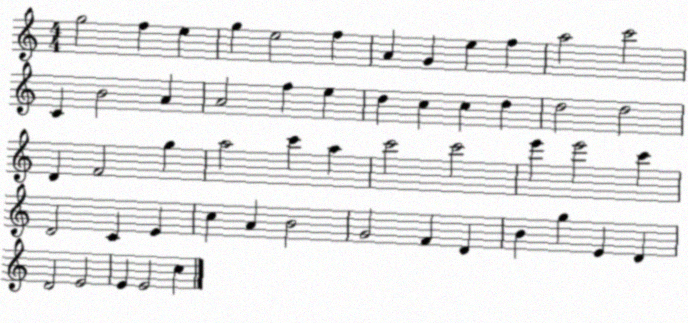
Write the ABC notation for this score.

X:1
T:
M:4/4
L:1/8
K:C
g4 f2 e2 | g2 e4 f2 | A2 G2 e2 f2 | a4 c'4 |
C2 B4 A2 | A4 f2 e2 | d2 c2 c2 d2 | d4 d4 |
D2 F4 g2 | a4 c'2 a2 | c'4 c'4 | e'2 e'4 c'2 |
D4 C2 E2 | c2 A2 B4 | G4 F2 D2 | B2 g2 E2 D2 |
D4 E4 | E2 E4 c2 |]